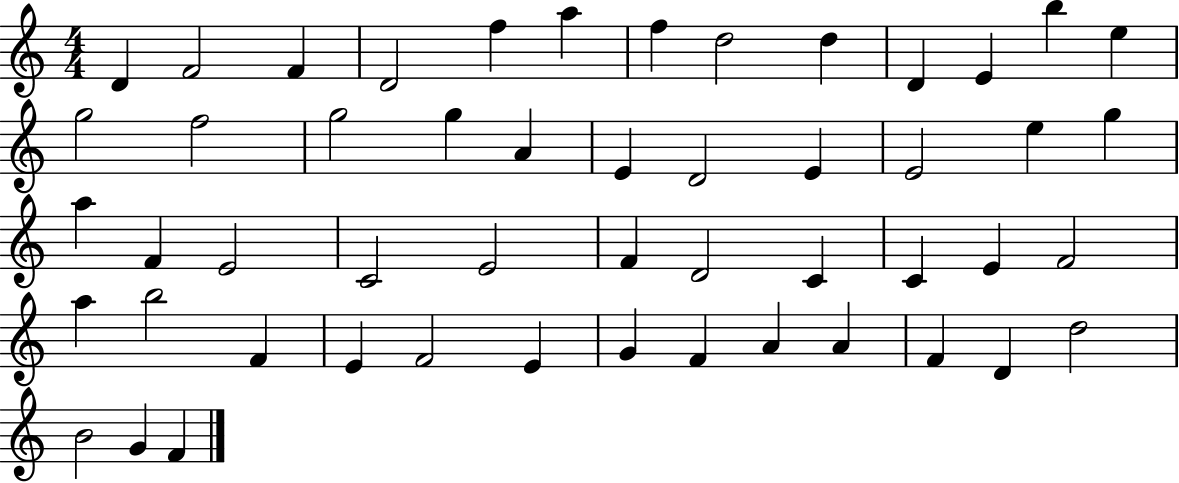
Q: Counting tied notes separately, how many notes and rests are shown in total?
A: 51